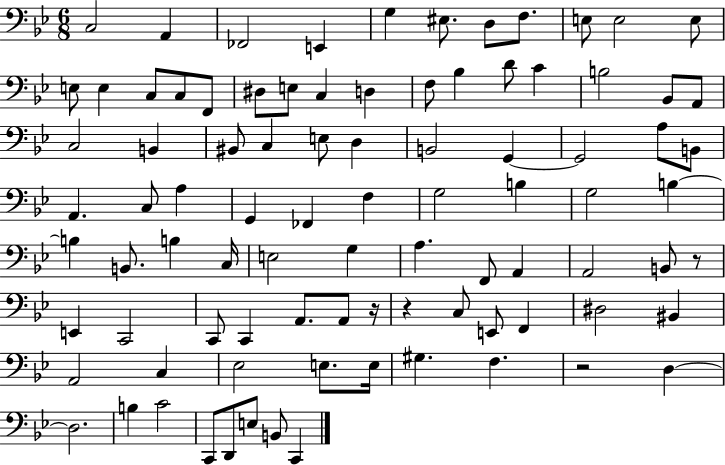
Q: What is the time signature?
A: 6/8